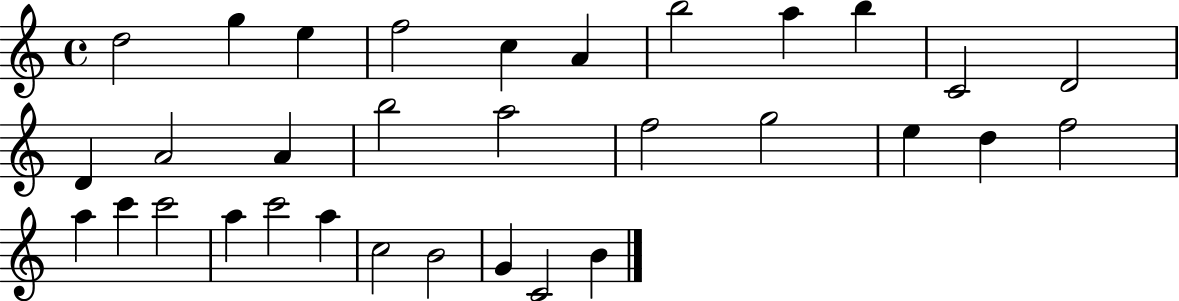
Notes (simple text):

D5/h G5/q E5/q F5/h C5/q A4/q B5/h A5/q B5/q C4/h D4/h D4/q A4/h A4/q B5/h A5/h F5/h G5/h E5/q D5/q F5/h A5/q C6/q C6/h A5/q C6/h A5/q C5/h B4/h G4/q C4/h B4/q